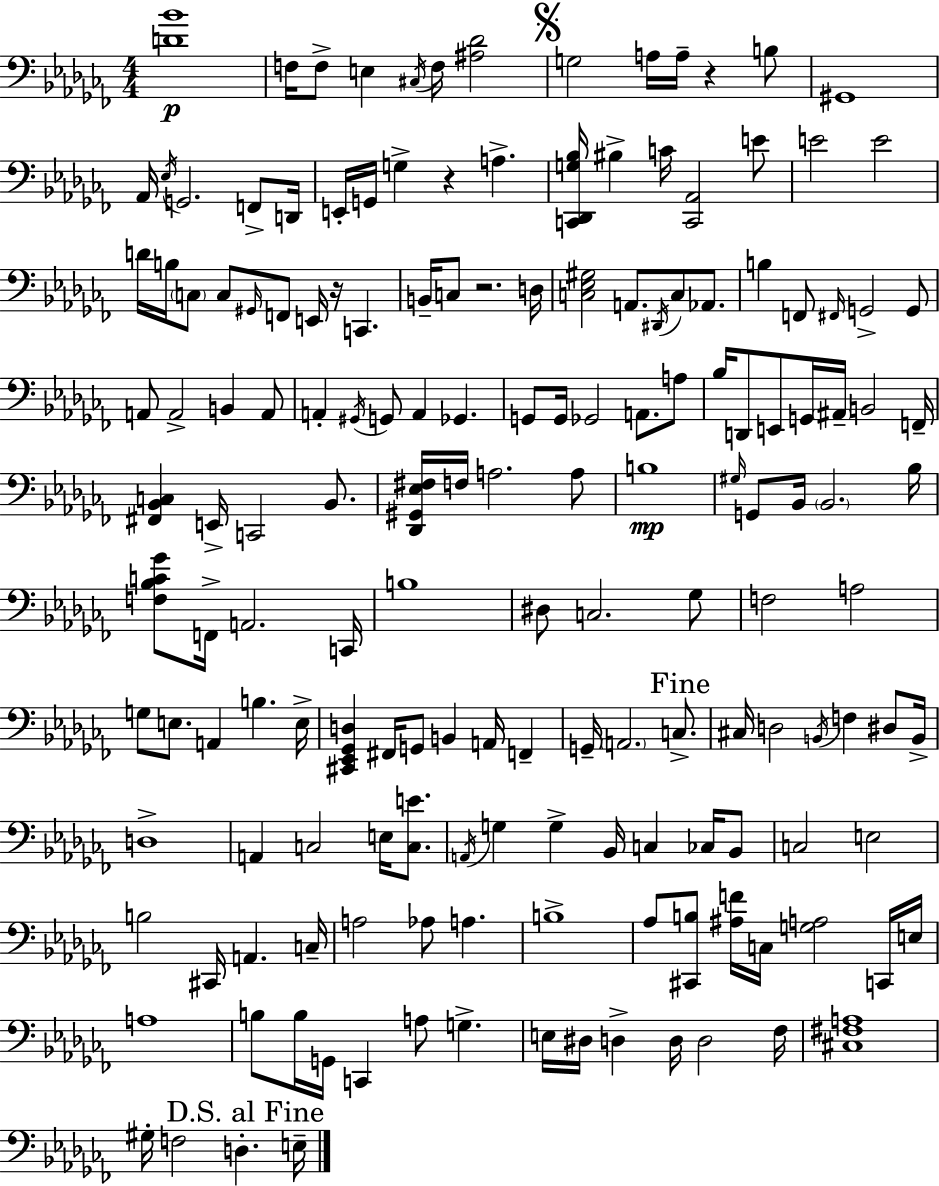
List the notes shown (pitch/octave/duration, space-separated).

[D4,Bb4]/w F3/s F3/e E3/q {C#3/s} F3/s [A#3,Db4]/h G3/h A3/s A3/s R/q B3/e G#2/w Ab2/s {Eb3/s} G2/h. F2/e D2/s E2/s G2/s G3/q R/q A3/q. [C2,Db2,G3,Bb3]/s B#3/q C4/s [C2,Ab2]/h E4/e E4/h E4/h D4/s B3/s C3/e C3/e {G#2/s} F2/e E2/s R/s C2/q. B2/s C3/e R/h. D3/s [C3,Eb3,G#3]/h A2/e. {D#2/s} C3/e Ab2/e. B3/q F2/e {F#2/s} G2/h G2/e A2/e A2/h B2/q A2/e A2/q {G#2/s} G2/e A2/q Gb2/q. G2/e G2/s Gb2/h A2/e. A3/e Bb3/s D2/e E2/e G2/s A#2/s B2/h F2/s [F#2,Bb2,C3]/q E2/s C2/h Bb2/e. [Db2,G#2,Eb3,F#3]/s F3/s A3/h. A3/e B3/w {G#3/s} G2/e Bb2/s Bb2/h. Bb3/s [F3,Bb3,C4,Gb4]/e F2/s A2/h. C2/s B3/w D#3/e C3/h. Gb3/e F3/h A3/h G3/e E3/e. A2/q B3/q. E3/s [C#2,Eb2,Gb2,D3]/q F#2/s G2/e B2/q A2/s F2/q G2/s A2/h. C3/e. C#3/s D3/h {B2/s} F3/q D#3/e B2/s D3/w A2/q C3/h E3/s [C3,E4]/e. {A2/s} G3/q G3/q Bb2/s C3/q Cb3/s Bb2/e C3/h E3/h B3/h C#2/s A2/q. C3/s A3/h Ab3/e A3/q. B3/w Ab3/e [C#2,B3]/e [A#3,F4]/s C3/s [G3,A3]/h C2/s E3/s A3/w B3/e B3/s G2/s C2/q A3/e G3/q. E3/s D#3/s D3/q D3/s D3/h Fb3/s [C#3,F#3,A3]/w G#3/s F3/h D3/q. E3/s